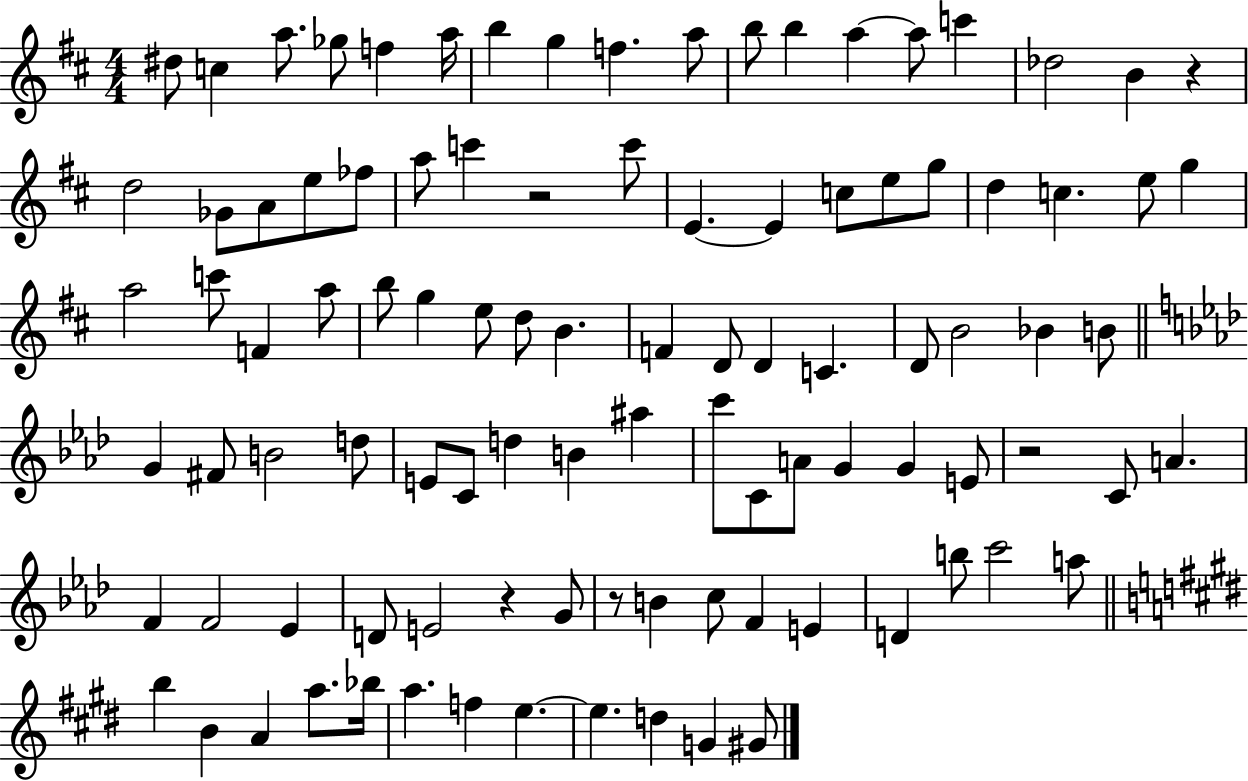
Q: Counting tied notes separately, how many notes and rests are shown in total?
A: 99